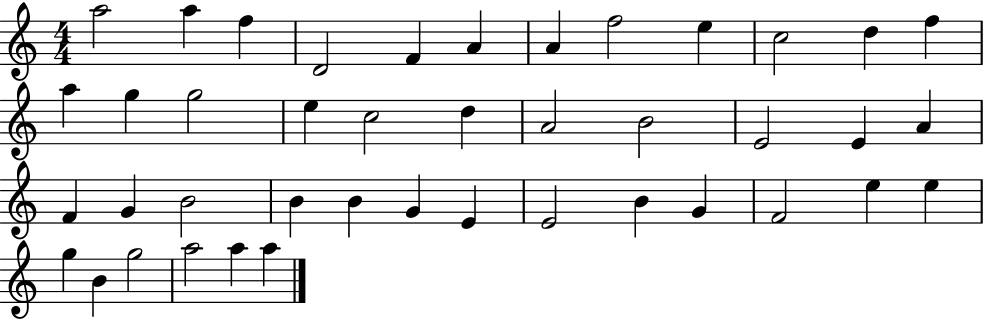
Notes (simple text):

A5/h A5/q F5/q D4/h F4/q A4/q A4/q F5/h E5/q C5/h D5/q F5/q A5/q G5/q G5/h E5/q C5/h D5/q A4/h B4/h E4/h E4/q A4/q F4/q G4/q B4/h B4/q B4/q G4/q E4/q E4/h B4/q G4/q F4/h E5/q E5/q G5/q B4/q G5/h A5/h A5/q A5/q